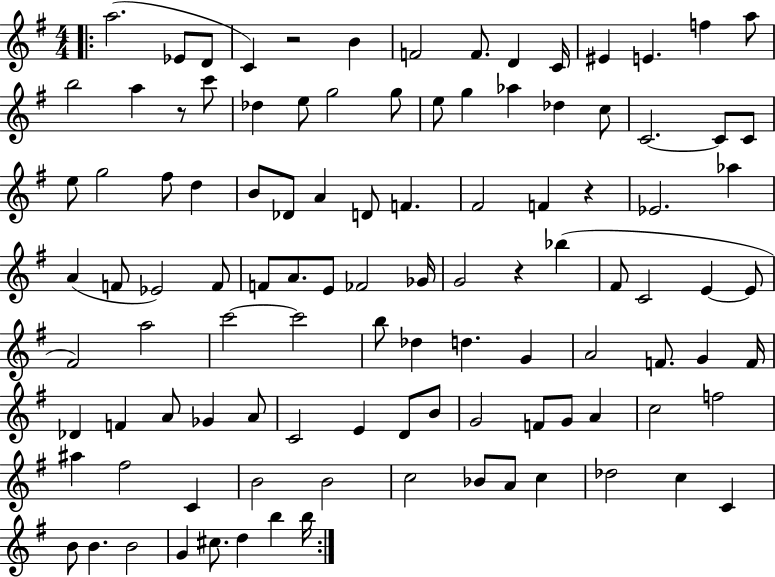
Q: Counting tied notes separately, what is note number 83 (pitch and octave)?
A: F5